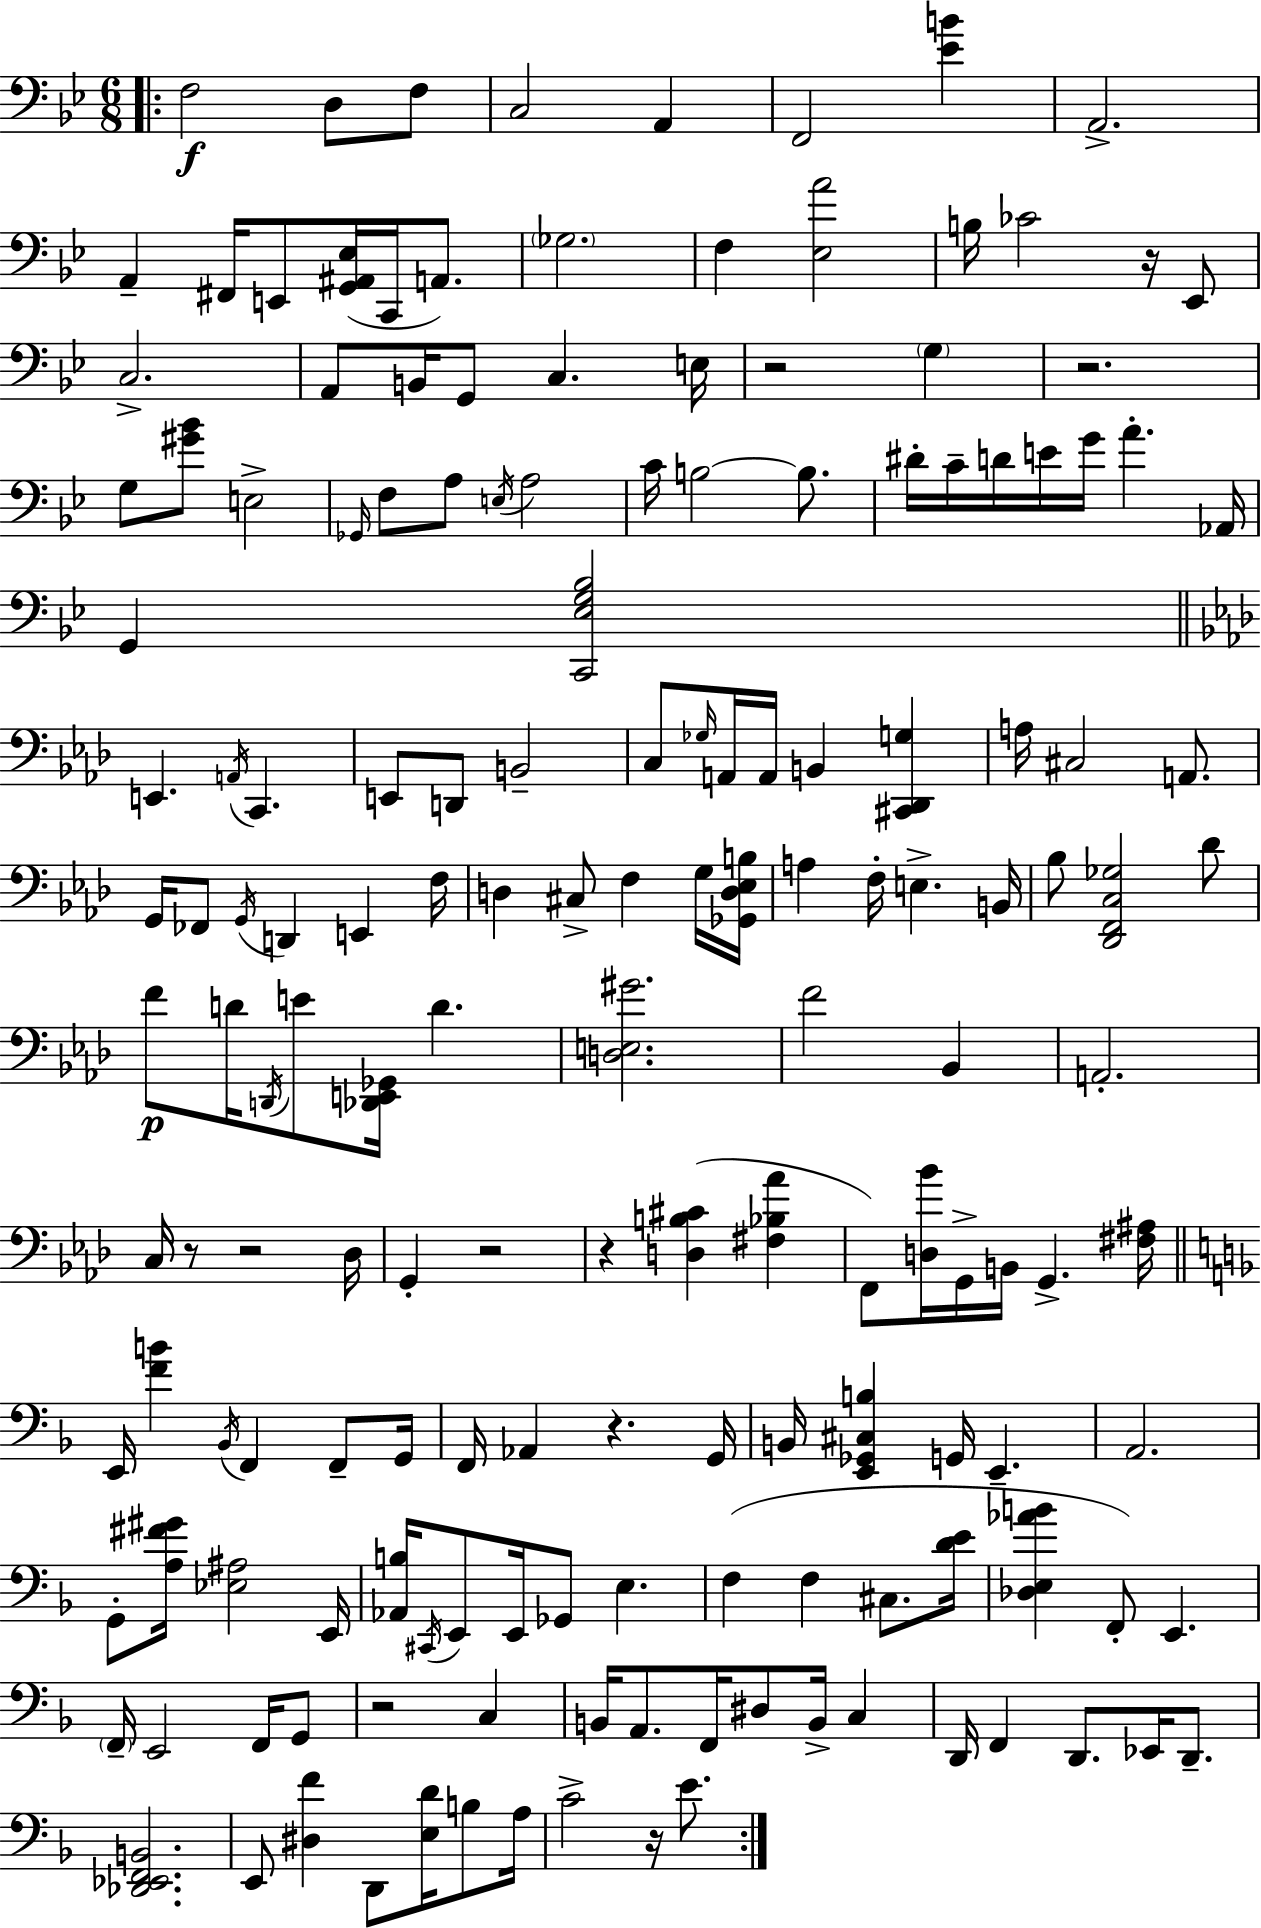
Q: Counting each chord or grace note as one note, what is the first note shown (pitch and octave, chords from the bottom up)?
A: F3